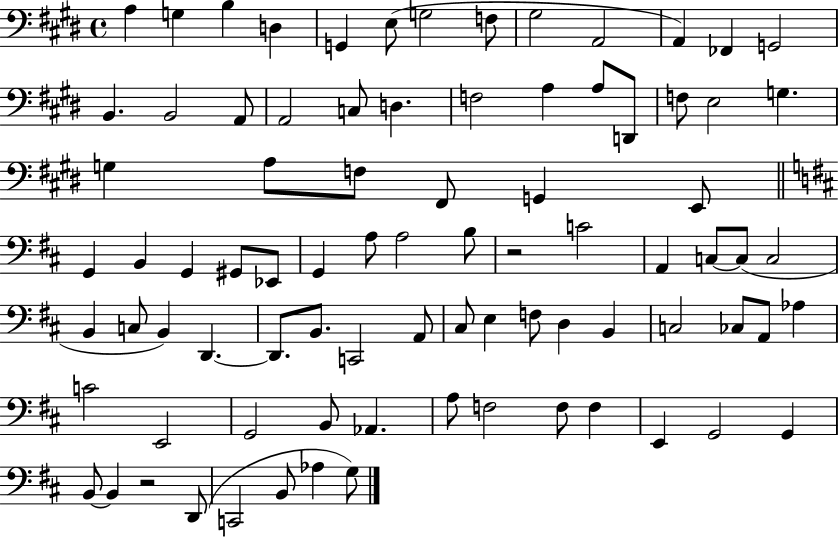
{
  \clef bass
  \time 4/4
  \defaultTimeSignature
  \key e \major
  a4 g4 b4 d4 | g,4 e8( g2 f8 | gis2 a,2 | a,4) fes,4 g,2 | \break b,4. b,2 a,8 | a,2 c8 d4. | f2 a4 a8 d,8 | f8 e2 g4. | \break g4 a8 f8 fis,8 g,4 e,8 | \bar "||" \break \key d \major g,4 b,4 g,4 gis,8 ees,8 | g,4 a8 a2 b8 | r2 c'2 | a,4 c8~ c8( c2 | \break b,4 c8 b,4) d,4.~ | d,8. b,8. c,2 a,8 | cis8 e4 f8 d4 b,4 | c2 ces8 a,8 aes4 | \break c'2 e,2 | g,2 b,8 aes,4. | a8 f2 f8 f4 | e,4 g,2 g,4 | \break b,8~ b,4 r2 d,8( | c,2 b,8 aes4 g8) | \bar "|."
}